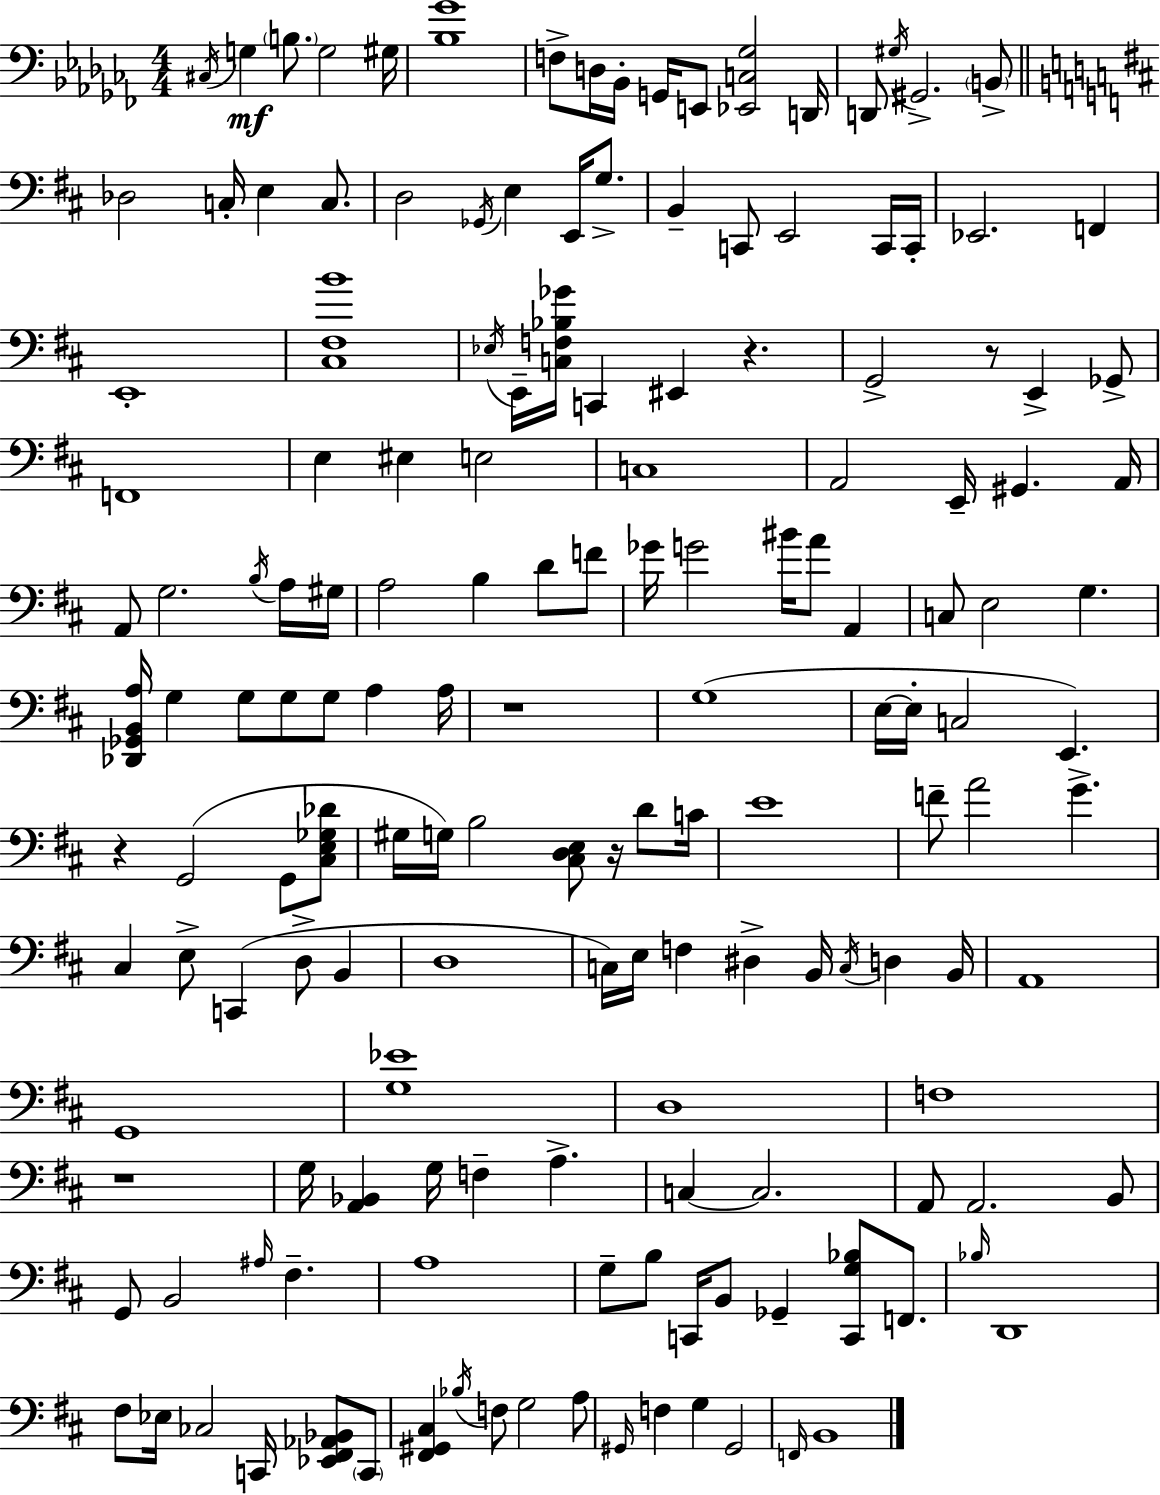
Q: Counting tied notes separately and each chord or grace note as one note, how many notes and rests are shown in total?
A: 160